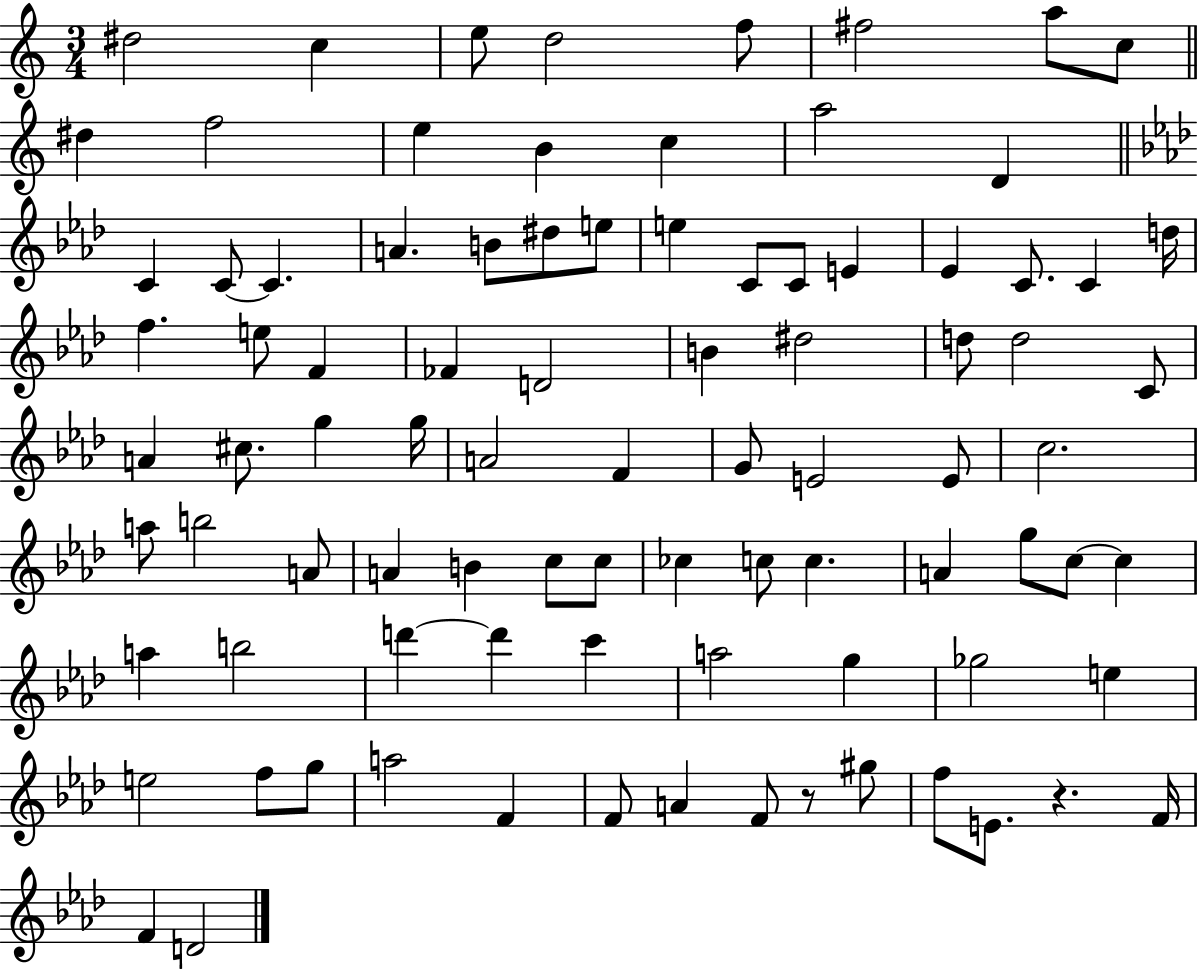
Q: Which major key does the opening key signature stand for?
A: C major